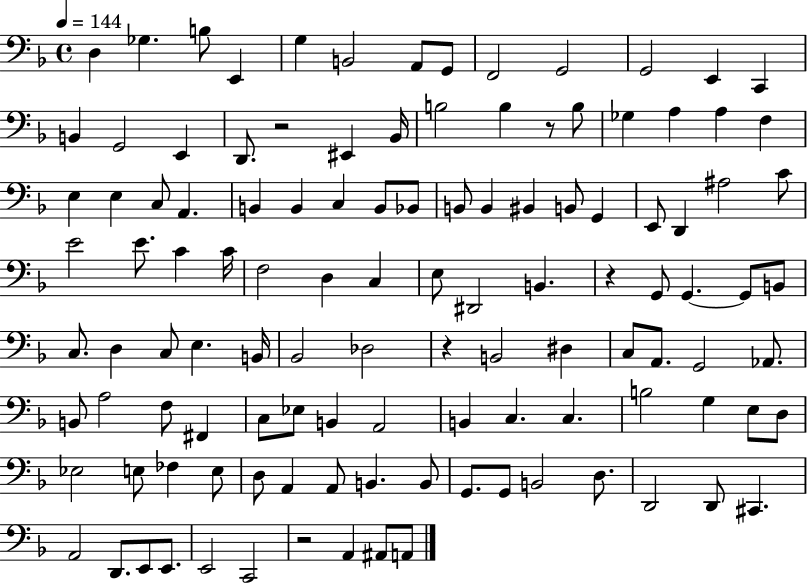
D3/q Gb3/q. B3/e E2/q G3/q B2/h A2/e G2/e F2/h G2/h G2/h E2/q C2/q B2/q G2/h E2/q D2/e. R/h E#2/q Bb2/s B3/h B3/q R/e B3/e Gb3/q A3/q A3/q F3/q E3/q E3/q C3/e A2/q. B2/q B2/q C3/q B2/e Bb2/e B2/e B2/q B#2/q B2/e G2/q E2/e D2/q A#3/h C4/e E4/h E4/e. C4/q C4/s F3/h D3/q C3/q E3/e D#2/h B2/q. R/q G2/e G2/q. G2/e B2/e C3/e. D3/q C3/e E3/q. B2/s Bb2/h Db3/h R/q B2/h D#3/q C3/e A2/e. G2/h Ab2/e. B2/e A3/h F3/e F#2/q C3/e Eb3/e B2/q A2/h B2/q C3/q. C3/q. B3/h G3/q E3/e D3/e Eb3/h E3/e Fb3/q E3/e D3/e A2/q A2/e B2/q. B2/e G2/e. G2/e B2/h D3/e. D2/h D2/e C#2/q. A2/h D2/e. E2/e E2/e. E2/h C2/h R/h A2/q A#2/e A2/e